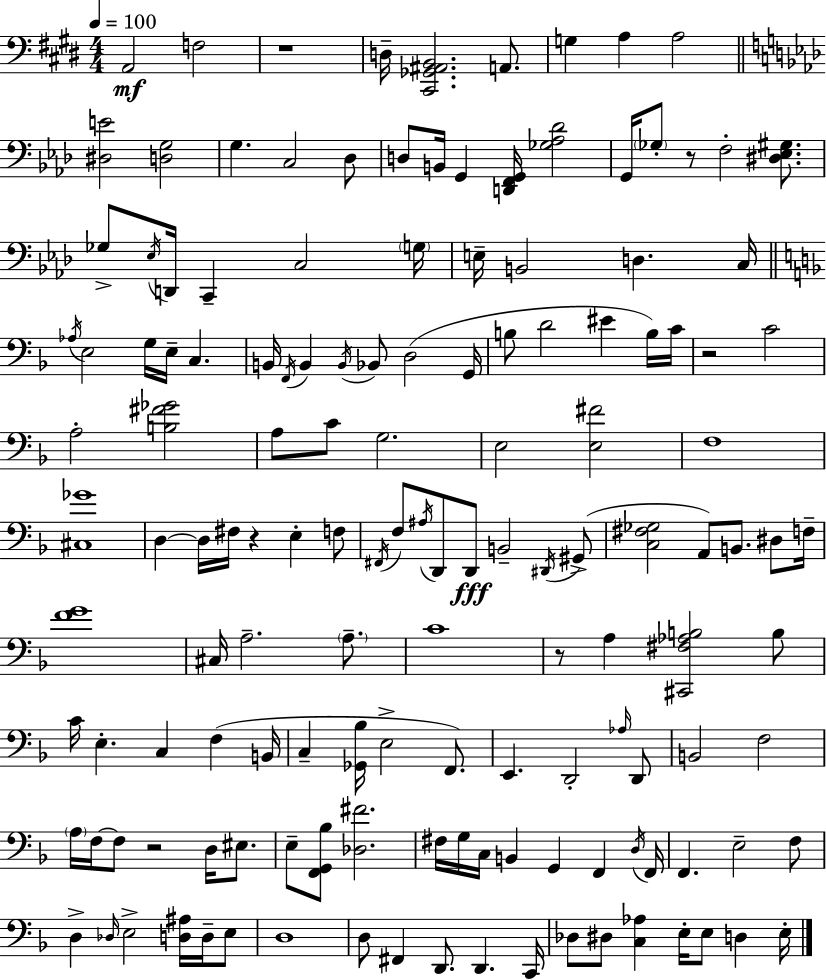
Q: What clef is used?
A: bass